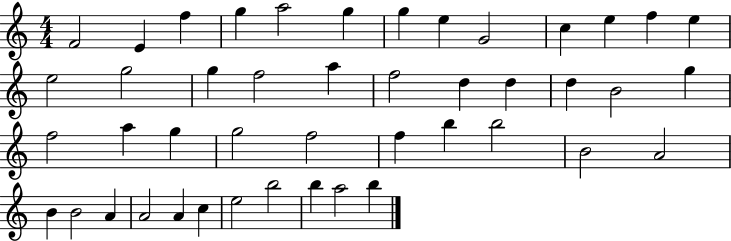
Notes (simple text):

F4/h E4/q F5/q G5/q A5/h G5/q G5/q E5/q G4/h C5/q E5/q F5/q E5/q E5/h G5/h G5/q F5/h A5/q F5/h D5/q D5/q D5/q B4/h G5/q F5/h A5/q G5/q G5/h F5/h F5/q B5/q B5/h B4/h A4/h B4/q B4/h A4/q A4/h A4/q C5/q E5/h B5/h B5/q A5/h B5/q